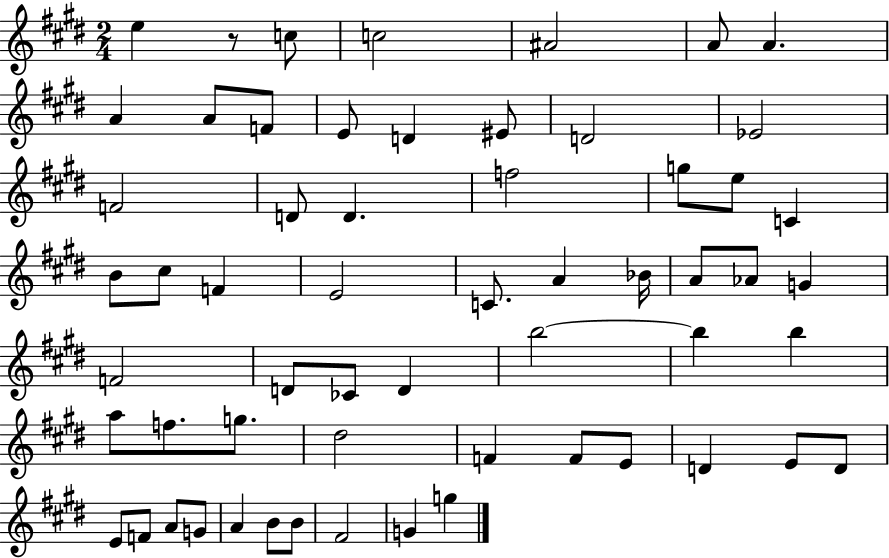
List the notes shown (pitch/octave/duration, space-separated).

E5/q R/e C5/e C5/h A#4/h A4/e A4/q. A4/q A4/e F4/e E4/e D4/q E#4/e D4/h Eb4/h F4/h D4/e D4/q. F5/h G5/e E5/e C4/q B4/e C#5/e F4/q E4/h C4/e. A4/q Bb4/s A4/e Ab4/e G4/q F4/h D4/e Cb4/e D4/q B5/h B5/q B5/q A5/e F5/e. G5/e. D#5/h F4/q F4/e E4/e D4/q E4/e D4/e E4/e F4/e A4/e G4/e A4/q B4/e B4/e F#4/h G4/q G5/q